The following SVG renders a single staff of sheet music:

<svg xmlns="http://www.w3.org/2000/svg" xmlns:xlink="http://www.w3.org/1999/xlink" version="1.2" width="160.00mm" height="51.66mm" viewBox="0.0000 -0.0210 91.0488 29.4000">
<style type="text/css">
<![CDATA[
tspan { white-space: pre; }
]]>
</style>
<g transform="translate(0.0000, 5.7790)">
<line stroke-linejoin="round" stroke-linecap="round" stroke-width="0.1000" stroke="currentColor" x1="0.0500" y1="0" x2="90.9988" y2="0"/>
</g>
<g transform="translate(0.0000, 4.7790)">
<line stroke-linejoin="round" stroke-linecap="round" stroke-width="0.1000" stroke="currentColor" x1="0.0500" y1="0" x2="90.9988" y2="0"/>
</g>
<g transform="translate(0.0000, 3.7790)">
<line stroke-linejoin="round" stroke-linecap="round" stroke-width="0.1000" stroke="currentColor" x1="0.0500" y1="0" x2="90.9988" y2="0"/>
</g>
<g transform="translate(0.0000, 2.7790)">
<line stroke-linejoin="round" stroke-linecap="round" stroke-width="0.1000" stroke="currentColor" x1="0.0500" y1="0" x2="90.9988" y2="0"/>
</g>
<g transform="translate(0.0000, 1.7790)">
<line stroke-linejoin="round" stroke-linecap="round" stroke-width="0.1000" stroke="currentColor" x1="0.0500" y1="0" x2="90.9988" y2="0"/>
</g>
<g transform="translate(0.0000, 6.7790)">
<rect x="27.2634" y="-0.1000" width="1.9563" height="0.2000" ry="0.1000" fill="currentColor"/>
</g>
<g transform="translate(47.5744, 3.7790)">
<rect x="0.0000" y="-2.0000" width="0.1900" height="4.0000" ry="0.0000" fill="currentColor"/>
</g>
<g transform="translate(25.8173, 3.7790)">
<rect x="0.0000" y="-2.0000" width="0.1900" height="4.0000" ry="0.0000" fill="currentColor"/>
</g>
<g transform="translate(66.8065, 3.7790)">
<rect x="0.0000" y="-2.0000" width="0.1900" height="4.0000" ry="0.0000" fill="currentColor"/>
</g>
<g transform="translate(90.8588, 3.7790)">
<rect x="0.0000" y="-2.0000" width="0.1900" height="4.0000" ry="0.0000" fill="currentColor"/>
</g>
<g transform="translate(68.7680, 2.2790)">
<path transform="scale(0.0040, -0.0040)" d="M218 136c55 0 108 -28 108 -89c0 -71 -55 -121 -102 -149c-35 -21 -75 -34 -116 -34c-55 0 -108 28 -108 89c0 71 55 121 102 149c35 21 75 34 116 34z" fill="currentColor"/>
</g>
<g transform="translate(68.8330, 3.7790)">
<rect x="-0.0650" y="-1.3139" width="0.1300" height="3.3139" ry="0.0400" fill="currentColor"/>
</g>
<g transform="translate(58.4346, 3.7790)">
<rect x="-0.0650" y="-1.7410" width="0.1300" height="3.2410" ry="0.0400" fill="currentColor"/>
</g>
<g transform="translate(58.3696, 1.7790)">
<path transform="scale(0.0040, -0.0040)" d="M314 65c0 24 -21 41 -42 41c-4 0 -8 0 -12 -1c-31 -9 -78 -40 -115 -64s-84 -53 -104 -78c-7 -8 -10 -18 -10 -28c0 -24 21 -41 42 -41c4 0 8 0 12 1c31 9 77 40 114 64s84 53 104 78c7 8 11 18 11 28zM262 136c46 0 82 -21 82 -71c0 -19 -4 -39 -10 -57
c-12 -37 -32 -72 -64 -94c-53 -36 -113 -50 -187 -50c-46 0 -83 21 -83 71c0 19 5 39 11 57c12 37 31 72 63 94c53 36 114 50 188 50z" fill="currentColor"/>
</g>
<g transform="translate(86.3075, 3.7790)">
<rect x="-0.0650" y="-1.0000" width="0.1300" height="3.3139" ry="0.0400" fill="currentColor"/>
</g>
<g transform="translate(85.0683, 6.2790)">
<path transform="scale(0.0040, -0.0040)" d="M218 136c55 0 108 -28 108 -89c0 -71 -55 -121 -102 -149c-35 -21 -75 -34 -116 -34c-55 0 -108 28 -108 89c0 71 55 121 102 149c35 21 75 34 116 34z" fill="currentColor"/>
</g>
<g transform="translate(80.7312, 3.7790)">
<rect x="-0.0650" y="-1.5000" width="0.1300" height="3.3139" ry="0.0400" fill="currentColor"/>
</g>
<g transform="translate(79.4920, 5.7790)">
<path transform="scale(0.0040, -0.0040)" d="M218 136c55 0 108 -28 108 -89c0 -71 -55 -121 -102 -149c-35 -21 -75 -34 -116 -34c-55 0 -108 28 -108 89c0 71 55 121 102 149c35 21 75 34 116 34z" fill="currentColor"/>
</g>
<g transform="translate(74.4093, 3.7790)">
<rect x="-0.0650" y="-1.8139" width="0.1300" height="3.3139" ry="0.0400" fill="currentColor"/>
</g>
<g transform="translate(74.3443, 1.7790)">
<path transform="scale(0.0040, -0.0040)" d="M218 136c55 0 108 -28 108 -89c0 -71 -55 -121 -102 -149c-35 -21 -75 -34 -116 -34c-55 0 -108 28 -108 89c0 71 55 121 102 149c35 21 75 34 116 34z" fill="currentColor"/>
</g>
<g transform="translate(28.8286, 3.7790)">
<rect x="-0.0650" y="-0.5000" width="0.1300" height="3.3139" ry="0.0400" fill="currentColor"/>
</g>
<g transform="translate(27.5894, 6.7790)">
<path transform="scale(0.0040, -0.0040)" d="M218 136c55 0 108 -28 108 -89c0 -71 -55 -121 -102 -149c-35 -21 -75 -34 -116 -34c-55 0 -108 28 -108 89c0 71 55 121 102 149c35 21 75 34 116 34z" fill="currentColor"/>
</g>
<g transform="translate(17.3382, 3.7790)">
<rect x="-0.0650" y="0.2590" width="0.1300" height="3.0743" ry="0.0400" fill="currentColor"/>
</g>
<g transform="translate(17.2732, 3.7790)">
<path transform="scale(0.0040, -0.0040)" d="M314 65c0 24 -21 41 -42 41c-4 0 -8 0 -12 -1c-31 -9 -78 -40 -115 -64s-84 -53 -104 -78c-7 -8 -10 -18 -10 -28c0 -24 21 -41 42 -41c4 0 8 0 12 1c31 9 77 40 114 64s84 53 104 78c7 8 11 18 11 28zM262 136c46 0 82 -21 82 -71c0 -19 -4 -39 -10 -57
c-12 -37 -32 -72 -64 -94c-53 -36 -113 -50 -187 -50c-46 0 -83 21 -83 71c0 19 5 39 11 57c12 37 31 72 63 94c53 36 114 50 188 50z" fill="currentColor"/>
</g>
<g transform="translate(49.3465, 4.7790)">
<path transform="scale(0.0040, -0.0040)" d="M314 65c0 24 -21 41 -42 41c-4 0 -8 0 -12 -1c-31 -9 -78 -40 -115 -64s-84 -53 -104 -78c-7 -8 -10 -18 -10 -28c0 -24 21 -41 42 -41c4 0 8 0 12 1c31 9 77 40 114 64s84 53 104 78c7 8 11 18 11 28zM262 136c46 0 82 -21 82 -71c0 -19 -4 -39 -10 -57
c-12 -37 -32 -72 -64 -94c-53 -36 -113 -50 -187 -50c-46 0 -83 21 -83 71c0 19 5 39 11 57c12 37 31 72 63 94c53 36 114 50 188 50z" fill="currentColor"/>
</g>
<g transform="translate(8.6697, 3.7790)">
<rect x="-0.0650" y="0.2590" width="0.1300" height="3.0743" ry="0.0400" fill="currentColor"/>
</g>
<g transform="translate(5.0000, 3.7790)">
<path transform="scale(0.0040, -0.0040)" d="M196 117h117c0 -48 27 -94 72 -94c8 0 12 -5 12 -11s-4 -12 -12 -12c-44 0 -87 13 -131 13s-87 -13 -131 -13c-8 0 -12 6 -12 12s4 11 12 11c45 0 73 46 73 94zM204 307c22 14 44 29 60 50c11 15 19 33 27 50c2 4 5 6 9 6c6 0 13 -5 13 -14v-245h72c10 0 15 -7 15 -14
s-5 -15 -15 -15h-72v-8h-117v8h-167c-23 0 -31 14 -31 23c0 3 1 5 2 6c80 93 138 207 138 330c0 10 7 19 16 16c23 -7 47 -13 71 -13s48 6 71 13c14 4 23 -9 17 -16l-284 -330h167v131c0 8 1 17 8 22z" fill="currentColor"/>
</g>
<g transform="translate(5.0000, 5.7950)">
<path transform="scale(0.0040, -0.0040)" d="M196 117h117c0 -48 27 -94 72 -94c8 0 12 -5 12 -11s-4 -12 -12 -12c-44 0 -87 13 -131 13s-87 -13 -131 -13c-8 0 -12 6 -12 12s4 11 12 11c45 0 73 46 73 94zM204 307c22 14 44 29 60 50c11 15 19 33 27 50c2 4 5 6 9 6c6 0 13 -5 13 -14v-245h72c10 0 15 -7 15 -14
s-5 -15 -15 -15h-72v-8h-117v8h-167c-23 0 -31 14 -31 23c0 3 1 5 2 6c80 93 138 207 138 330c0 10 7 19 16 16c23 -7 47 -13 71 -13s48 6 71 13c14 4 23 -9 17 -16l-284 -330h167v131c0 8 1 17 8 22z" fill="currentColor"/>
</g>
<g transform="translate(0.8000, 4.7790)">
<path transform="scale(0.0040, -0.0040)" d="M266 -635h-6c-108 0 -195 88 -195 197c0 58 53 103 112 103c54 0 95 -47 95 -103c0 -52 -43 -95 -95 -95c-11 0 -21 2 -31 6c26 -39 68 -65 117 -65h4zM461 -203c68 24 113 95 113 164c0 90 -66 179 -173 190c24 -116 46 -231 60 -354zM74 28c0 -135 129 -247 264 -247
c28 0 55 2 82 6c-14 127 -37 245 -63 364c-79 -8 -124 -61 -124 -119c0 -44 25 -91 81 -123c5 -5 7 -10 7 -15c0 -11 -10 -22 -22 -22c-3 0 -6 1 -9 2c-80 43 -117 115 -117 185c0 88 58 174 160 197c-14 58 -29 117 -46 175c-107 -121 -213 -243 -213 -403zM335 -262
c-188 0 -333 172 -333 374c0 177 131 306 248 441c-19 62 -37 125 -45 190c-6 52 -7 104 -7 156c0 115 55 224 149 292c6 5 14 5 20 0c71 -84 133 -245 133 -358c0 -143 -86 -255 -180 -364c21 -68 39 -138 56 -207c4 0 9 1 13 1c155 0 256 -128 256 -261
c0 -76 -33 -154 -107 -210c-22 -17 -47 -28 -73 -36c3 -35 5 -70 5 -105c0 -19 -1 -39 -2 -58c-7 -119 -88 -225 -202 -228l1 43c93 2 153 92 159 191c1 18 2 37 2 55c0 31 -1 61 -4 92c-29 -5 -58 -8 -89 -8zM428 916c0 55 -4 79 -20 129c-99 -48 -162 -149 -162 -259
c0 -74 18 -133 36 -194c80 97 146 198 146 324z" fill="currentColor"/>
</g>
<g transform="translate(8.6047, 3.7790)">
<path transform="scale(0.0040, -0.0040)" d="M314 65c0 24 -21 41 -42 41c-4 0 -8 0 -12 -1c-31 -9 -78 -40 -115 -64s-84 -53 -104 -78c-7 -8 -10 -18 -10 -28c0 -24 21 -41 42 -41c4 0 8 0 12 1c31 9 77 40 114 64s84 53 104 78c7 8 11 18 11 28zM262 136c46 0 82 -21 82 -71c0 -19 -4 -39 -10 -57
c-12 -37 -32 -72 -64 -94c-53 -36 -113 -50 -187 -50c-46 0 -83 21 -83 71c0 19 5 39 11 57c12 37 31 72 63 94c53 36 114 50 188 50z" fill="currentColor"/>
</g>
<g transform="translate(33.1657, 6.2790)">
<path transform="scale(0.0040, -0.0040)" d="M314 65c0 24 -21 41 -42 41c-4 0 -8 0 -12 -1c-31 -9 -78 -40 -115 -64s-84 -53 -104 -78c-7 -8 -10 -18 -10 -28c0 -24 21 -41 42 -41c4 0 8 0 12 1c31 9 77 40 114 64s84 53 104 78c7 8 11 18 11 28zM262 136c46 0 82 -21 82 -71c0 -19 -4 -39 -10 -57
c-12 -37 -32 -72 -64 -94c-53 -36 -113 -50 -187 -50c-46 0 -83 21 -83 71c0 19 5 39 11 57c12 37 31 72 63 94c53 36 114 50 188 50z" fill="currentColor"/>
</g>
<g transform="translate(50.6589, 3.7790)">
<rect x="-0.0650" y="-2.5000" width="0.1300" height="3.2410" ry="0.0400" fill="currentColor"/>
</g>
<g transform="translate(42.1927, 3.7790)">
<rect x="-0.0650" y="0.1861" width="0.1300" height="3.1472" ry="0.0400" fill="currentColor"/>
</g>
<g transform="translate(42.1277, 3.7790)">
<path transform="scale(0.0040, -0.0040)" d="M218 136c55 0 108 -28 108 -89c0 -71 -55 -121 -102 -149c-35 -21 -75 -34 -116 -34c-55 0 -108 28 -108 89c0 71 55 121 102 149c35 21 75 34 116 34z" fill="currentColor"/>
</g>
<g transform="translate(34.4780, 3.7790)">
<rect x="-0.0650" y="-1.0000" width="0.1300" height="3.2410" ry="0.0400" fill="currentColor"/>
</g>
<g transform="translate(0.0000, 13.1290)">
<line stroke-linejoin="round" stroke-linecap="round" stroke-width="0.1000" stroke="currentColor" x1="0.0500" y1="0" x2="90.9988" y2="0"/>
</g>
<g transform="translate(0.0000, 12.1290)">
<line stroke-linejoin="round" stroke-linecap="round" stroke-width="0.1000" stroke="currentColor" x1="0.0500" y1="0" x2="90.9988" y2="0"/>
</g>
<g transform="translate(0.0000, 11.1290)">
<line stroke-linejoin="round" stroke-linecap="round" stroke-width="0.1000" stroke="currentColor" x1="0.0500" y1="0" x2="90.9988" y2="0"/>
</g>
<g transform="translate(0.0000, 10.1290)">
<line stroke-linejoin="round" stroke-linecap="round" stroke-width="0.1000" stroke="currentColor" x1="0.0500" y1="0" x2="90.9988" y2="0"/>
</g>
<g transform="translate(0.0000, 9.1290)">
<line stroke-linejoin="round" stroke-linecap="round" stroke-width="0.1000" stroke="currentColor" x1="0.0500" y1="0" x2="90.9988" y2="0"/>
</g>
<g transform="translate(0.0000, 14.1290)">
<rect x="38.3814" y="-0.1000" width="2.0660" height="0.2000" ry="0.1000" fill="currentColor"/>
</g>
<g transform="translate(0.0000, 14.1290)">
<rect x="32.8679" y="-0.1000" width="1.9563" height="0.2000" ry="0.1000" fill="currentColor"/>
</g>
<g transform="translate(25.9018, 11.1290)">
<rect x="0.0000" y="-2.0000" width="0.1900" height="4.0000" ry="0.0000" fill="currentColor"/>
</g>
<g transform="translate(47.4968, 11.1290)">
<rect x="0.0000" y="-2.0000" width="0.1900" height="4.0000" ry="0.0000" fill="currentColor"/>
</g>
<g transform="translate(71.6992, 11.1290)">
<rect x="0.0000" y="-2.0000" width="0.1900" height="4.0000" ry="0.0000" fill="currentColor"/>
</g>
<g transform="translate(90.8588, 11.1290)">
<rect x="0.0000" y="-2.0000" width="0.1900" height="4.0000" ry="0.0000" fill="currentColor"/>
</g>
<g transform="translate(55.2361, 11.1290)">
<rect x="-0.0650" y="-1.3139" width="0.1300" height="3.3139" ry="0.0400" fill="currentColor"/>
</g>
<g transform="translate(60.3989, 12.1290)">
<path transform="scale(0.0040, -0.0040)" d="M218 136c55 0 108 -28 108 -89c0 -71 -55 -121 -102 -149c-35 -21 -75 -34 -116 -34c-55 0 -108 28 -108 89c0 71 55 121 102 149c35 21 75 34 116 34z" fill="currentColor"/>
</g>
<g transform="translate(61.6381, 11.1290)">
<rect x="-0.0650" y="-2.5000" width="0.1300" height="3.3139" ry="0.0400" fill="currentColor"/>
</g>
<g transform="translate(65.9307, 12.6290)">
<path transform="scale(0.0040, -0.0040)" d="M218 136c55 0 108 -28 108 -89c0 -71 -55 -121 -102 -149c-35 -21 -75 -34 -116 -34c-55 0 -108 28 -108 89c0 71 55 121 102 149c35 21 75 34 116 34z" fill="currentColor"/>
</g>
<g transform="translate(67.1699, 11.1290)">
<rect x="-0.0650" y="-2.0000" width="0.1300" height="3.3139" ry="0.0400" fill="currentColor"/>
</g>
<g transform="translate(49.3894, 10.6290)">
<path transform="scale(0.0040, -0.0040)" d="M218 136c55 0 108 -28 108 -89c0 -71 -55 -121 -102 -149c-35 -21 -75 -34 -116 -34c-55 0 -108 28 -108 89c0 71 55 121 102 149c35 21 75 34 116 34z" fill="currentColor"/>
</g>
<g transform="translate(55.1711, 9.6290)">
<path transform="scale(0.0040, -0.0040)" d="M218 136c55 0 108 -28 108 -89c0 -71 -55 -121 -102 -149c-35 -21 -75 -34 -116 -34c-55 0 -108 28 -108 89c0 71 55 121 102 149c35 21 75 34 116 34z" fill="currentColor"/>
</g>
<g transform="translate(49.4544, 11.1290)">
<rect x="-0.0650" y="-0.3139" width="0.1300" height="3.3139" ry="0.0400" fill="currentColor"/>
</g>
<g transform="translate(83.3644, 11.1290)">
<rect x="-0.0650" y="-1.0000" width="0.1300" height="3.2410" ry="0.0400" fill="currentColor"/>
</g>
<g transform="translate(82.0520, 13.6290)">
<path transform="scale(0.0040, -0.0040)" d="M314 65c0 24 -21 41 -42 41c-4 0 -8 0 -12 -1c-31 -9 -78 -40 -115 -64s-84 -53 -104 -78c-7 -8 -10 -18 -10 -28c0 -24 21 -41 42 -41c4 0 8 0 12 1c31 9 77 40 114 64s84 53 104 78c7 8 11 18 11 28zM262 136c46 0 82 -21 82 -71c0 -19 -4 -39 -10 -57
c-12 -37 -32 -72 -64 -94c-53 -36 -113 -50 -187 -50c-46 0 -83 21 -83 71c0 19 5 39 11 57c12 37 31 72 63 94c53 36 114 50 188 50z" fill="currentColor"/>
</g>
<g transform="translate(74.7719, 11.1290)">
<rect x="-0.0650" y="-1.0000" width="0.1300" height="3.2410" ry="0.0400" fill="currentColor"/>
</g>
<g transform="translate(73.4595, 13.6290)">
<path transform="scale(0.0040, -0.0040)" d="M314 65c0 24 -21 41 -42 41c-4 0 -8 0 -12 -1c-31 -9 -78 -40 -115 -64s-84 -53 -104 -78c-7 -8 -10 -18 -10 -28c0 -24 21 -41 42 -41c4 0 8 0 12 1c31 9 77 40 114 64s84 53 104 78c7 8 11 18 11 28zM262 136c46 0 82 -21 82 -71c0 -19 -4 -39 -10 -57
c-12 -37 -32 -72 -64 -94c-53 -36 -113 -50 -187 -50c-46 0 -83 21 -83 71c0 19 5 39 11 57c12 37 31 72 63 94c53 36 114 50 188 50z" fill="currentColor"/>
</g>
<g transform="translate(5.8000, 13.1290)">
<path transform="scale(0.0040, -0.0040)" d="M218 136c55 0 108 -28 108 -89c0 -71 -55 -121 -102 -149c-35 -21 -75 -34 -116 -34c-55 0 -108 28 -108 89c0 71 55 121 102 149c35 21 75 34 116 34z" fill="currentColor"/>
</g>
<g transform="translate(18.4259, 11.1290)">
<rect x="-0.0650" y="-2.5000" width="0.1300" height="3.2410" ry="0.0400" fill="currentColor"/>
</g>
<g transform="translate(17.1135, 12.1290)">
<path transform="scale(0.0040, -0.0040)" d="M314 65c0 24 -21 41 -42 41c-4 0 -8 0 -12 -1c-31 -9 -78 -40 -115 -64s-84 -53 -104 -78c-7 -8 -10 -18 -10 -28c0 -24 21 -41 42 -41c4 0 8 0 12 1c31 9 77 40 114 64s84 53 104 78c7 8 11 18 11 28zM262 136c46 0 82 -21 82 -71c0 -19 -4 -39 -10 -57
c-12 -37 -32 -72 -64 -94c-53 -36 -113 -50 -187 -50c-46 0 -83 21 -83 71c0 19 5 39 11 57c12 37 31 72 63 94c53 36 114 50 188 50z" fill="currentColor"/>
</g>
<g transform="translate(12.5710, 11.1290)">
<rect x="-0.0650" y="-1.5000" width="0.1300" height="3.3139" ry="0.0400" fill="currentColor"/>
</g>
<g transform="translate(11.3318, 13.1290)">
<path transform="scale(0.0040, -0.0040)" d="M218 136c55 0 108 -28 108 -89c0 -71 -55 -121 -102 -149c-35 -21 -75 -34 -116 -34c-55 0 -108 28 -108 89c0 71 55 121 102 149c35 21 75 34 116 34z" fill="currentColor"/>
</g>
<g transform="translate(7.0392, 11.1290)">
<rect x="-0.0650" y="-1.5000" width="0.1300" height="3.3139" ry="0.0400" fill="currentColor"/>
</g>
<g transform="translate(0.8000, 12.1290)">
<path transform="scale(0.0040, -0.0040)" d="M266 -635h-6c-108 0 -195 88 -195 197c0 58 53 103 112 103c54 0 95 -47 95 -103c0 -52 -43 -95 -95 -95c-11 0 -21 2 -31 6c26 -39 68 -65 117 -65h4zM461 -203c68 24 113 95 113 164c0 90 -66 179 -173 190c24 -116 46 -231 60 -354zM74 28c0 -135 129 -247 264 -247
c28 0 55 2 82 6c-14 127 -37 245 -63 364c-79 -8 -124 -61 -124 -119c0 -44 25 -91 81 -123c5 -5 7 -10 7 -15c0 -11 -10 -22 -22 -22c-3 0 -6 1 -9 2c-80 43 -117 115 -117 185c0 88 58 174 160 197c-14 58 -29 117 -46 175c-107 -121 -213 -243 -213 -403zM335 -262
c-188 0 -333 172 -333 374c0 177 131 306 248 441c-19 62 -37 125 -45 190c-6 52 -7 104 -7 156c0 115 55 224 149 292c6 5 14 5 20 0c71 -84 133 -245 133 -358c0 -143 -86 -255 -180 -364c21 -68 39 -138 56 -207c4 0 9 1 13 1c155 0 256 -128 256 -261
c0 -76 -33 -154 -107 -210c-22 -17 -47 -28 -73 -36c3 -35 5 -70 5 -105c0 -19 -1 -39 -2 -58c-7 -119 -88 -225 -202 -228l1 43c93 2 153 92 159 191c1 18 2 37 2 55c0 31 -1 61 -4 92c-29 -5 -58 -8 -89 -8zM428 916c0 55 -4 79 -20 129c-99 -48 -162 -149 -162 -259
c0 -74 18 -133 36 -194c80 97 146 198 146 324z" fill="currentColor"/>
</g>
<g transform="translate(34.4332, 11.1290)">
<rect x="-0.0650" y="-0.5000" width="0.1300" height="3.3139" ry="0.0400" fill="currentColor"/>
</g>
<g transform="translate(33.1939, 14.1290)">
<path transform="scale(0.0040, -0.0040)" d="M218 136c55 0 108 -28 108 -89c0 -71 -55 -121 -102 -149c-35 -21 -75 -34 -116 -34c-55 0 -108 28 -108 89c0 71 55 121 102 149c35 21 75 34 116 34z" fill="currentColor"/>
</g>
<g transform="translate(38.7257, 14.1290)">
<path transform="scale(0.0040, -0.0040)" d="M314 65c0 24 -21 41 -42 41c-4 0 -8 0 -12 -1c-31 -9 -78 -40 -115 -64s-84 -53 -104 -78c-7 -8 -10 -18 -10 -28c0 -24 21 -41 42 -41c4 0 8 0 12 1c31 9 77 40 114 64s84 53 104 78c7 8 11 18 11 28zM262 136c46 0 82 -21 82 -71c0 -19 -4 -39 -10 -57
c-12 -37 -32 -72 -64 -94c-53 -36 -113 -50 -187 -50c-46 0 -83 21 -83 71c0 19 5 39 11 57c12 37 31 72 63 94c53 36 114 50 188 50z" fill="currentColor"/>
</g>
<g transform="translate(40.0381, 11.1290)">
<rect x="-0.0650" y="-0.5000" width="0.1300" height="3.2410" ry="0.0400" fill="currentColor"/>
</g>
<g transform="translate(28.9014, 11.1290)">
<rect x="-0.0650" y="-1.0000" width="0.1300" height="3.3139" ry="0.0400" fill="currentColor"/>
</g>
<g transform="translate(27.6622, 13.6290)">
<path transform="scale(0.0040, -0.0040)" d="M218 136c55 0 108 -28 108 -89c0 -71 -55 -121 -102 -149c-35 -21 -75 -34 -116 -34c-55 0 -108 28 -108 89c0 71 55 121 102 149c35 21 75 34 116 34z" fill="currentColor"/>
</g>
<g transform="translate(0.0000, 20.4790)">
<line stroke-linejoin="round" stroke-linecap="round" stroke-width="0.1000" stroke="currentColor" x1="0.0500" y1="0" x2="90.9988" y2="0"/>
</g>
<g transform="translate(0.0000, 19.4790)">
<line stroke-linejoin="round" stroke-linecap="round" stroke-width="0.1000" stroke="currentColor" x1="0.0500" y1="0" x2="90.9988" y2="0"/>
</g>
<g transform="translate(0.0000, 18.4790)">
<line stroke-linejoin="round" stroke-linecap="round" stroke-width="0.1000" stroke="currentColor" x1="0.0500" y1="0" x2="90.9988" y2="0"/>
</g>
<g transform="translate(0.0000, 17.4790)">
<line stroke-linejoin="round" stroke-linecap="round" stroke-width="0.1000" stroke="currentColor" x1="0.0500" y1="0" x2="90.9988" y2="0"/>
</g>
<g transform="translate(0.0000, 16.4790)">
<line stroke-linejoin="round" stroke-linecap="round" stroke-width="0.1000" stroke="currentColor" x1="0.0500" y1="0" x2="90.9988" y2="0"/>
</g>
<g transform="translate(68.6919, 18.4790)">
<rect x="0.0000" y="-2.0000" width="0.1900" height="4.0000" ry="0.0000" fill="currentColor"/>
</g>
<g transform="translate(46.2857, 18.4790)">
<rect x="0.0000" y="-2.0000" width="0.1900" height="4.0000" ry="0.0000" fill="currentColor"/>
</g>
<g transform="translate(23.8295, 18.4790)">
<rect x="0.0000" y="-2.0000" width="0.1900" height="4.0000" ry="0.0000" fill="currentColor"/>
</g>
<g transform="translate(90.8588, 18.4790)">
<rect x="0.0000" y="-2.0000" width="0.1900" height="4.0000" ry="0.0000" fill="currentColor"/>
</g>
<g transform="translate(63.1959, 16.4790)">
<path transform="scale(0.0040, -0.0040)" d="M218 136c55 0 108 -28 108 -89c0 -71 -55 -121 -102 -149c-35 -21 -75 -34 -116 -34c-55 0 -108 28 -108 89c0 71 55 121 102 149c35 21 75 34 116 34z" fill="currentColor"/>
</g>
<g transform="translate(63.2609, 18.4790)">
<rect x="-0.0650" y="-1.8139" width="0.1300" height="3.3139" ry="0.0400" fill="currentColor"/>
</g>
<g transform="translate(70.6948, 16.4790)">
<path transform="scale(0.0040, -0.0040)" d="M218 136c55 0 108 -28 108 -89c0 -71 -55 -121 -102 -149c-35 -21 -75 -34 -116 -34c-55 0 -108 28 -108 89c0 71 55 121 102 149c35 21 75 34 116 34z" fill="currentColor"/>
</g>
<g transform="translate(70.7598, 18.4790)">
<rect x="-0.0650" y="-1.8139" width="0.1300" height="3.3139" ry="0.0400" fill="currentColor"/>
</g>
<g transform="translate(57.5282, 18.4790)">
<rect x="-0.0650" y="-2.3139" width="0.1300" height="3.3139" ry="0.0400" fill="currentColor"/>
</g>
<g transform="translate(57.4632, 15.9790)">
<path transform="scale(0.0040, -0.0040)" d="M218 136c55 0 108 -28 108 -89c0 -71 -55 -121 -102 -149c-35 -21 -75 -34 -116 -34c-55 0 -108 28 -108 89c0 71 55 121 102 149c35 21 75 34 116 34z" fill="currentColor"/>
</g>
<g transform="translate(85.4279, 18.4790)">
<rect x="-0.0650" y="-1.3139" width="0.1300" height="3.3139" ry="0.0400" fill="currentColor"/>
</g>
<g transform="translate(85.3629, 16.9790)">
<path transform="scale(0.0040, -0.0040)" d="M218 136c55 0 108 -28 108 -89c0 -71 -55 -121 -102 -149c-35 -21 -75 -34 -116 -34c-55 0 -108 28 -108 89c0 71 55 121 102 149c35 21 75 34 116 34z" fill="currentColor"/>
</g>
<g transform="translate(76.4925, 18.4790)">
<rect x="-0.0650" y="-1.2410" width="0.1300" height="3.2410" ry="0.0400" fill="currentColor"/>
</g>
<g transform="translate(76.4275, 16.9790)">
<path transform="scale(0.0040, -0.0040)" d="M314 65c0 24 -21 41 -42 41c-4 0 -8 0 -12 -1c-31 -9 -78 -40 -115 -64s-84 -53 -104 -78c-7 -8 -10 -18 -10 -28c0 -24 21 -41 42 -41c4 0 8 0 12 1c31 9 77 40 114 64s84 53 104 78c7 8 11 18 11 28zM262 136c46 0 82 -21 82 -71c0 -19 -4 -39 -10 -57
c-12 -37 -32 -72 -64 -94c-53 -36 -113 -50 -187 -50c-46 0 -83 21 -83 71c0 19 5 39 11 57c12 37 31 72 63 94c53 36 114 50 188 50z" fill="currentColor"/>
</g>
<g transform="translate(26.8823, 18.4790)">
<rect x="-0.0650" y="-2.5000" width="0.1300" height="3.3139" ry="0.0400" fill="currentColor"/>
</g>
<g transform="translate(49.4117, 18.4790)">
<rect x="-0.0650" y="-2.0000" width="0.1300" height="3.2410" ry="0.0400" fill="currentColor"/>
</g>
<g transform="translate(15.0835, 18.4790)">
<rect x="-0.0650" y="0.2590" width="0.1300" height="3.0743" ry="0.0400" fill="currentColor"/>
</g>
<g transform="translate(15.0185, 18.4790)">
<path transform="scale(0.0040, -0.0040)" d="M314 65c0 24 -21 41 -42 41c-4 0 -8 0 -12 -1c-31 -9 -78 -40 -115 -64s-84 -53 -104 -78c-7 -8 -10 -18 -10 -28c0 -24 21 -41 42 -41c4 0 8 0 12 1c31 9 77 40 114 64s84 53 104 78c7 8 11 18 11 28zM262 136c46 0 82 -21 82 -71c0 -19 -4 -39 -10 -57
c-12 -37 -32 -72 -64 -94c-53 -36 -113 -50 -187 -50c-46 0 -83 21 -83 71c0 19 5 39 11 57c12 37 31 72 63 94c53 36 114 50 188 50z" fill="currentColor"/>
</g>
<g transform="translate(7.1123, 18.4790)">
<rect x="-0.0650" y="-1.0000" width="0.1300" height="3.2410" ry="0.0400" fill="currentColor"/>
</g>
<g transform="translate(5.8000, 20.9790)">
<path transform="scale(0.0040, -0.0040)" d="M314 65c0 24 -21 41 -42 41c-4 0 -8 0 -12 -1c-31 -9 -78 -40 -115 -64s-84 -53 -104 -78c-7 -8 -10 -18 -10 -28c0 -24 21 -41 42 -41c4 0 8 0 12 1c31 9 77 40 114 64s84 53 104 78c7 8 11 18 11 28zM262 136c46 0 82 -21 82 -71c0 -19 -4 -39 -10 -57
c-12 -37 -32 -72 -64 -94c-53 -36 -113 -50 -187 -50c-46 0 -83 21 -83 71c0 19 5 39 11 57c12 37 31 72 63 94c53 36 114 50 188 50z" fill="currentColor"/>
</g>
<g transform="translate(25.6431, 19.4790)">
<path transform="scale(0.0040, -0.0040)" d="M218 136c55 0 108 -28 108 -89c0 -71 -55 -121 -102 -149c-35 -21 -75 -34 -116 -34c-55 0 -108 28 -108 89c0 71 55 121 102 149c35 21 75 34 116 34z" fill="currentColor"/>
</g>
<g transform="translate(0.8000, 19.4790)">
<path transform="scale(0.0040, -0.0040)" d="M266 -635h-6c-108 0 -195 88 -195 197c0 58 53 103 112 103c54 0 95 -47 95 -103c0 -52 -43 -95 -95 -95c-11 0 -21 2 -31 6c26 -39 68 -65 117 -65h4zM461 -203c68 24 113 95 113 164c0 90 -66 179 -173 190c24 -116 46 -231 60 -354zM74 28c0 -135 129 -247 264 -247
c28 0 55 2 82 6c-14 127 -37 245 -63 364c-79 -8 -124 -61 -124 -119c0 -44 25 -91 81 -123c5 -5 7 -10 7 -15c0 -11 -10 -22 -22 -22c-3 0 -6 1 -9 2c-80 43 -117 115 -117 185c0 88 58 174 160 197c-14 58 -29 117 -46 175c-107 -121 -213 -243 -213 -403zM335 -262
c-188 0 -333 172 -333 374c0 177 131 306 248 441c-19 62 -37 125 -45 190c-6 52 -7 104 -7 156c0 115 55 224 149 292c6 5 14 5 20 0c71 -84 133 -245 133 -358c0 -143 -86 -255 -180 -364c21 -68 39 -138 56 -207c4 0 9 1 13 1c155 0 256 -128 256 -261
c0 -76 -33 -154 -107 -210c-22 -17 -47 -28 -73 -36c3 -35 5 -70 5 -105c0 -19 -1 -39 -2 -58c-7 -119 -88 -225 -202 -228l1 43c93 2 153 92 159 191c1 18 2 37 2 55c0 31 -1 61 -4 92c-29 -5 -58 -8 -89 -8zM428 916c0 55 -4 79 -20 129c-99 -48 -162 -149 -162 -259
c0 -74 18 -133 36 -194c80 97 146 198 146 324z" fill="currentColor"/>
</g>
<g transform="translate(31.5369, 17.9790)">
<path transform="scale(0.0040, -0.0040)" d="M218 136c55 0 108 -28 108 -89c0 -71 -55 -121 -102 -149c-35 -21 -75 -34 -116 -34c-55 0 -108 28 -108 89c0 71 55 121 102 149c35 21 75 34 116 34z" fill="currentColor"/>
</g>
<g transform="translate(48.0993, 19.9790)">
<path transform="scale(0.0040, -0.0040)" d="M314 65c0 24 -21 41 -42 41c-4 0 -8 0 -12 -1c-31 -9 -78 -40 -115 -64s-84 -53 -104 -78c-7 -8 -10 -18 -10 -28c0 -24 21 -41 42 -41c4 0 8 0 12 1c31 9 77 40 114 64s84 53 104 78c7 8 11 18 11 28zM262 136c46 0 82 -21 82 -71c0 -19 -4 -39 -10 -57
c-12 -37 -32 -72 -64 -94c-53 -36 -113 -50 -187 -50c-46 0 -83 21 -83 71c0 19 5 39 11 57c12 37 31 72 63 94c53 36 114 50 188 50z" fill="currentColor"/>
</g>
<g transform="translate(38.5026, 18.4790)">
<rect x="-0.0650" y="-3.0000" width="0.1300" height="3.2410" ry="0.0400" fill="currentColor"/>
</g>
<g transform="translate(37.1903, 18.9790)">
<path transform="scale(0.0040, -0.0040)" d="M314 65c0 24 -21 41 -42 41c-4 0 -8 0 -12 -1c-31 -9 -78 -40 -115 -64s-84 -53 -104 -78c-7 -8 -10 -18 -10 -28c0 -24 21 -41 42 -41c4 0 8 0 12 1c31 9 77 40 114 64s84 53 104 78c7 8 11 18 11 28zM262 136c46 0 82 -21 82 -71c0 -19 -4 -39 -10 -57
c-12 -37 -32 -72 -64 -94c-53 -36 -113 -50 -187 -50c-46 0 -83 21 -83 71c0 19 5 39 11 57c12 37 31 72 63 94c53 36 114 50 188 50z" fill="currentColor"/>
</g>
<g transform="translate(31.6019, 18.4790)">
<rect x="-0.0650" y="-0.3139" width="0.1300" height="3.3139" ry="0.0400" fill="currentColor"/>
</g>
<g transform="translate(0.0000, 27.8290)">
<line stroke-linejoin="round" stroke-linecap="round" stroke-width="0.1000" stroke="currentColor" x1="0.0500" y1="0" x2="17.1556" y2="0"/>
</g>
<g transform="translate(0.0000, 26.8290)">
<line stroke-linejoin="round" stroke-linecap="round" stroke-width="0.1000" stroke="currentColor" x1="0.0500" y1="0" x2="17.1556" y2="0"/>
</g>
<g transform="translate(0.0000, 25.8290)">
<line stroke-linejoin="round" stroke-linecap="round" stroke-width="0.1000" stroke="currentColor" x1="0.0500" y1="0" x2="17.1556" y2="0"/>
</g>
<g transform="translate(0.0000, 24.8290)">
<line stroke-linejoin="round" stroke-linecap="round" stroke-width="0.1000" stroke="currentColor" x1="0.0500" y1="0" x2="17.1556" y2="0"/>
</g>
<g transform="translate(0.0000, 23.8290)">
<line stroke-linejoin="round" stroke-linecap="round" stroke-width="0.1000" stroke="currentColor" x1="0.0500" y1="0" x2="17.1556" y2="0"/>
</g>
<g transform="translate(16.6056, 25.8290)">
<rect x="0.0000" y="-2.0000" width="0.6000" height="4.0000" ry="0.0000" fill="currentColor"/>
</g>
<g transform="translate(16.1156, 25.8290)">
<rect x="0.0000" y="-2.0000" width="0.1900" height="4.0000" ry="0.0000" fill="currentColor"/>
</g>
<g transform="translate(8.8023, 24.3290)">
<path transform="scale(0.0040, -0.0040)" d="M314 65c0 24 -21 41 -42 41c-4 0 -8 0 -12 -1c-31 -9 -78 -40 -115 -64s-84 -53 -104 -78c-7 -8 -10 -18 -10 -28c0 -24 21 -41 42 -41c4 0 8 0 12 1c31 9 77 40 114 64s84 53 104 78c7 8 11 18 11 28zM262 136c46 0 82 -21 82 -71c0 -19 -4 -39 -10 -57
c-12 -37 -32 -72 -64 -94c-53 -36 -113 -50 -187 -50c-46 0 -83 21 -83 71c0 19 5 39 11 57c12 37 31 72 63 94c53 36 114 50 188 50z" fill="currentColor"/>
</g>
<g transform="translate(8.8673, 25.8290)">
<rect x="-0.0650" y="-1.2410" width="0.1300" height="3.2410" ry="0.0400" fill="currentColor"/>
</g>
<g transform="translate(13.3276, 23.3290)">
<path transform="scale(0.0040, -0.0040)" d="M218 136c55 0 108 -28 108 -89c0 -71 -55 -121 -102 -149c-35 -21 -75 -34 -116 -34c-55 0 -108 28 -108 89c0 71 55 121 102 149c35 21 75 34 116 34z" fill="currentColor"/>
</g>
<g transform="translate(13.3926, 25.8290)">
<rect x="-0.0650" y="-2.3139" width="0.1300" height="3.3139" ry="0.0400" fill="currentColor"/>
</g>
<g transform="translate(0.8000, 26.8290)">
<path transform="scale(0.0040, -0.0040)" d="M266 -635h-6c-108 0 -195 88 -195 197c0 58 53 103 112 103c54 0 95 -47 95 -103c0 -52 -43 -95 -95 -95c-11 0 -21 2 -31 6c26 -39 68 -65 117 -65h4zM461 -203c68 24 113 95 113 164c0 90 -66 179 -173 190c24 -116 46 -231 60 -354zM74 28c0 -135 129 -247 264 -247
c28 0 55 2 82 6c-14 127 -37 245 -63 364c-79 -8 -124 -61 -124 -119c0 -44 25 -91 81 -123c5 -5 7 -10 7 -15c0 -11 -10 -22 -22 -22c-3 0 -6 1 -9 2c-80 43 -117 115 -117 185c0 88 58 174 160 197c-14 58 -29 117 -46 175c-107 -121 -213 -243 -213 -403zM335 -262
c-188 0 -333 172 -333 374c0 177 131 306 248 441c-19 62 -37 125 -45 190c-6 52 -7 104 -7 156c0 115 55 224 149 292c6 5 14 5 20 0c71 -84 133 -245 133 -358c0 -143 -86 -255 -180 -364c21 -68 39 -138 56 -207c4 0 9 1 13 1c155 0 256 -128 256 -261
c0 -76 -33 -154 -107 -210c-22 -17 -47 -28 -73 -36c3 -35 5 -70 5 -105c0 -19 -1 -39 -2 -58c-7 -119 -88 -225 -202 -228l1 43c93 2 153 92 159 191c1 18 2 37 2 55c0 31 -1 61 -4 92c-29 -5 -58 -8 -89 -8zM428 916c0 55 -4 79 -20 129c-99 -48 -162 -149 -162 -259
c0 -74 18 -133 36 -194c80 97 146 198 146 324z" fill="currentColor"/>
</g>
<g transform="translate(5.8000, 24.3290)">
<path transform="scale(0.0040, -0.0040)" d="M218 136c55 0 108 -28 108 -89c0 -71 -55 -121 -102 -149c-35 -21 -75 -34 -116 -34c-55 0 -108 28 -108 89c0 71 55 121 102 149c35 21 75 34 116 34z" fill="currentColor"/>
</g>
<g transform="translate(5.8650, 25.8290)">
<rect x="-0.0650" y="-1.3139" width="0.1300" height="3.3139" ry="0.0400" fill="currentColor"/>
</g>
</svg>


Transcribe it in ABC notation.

X:1
T:
M:4/4
L:1/8
K:C
B4 B4 | C2 D4 B2 | G4 f4 | e2 f2 E2 D2 |
E2 E2 G4 | D2 C2 C4 | c2 e2 G2 F2 | D4 D4 |
D4 B4 | G2 c2 A4 | F4 g2 f2 | f2 e4 e2 |
e2 e4 g2 |]